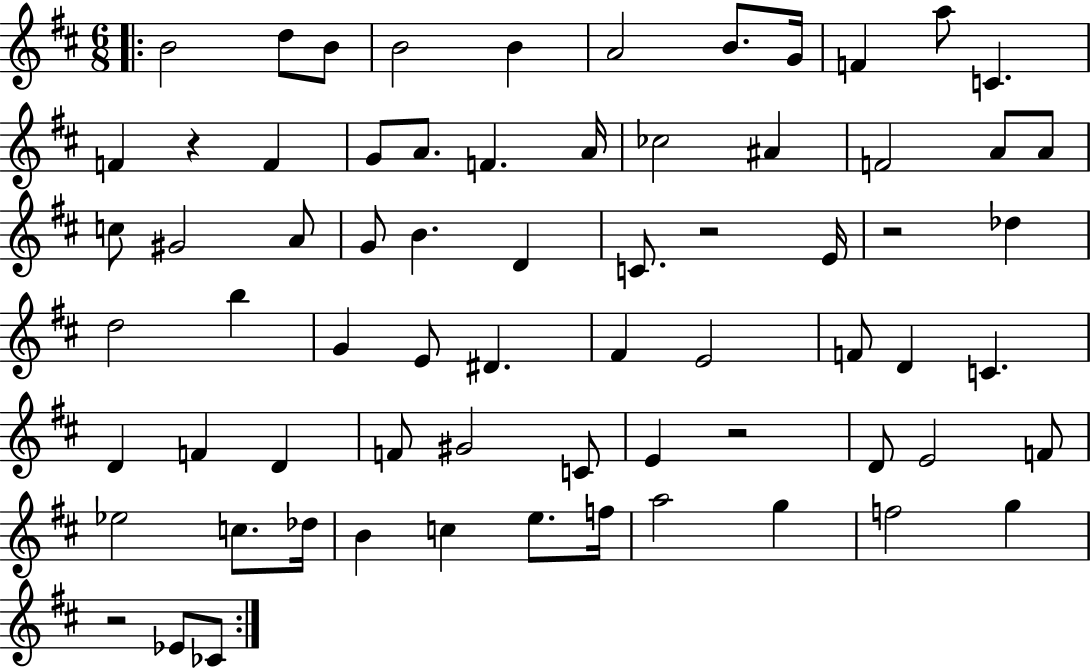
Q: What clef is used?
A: treble